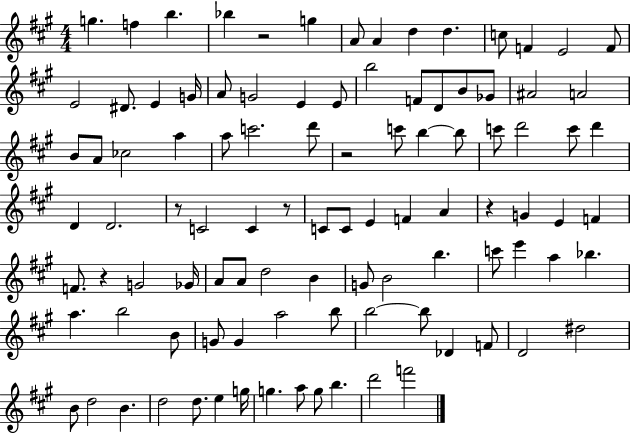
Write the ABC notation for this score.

X:1
T:
M:4/4
L:1/8
K:A
=g3 =f2 b3 | _b2 z4 =g2 | A A2 d2 d3 | =c =F2 E4 =F |
E4 ^D3/2 E2 =G/2 | A =G4 E2 E | b4 =F D B _G | ^A4 =A4 |
B A _c4 a2 | a =c'6 d' | z4 =c' b2- b | =c' d'4 =c' d'2 |
D2 D6 | z =C4 =C2 z | =C =C E2 =F2 A2 | z2 =G2 E2 =F2 |
=F3/2 z2 =G4 _G/2 | A A d4 B2 | =G B4 b3 | =c' e'2 a2 _b3 |
a3 b4 B | =G =G2 a4 b | b4- b _D2 =F | D4 ^d4 |
B d4 B3 | d4 d3/2 e2 =g/2 | =g3 a =g b3 | d'4 =f'4 |]